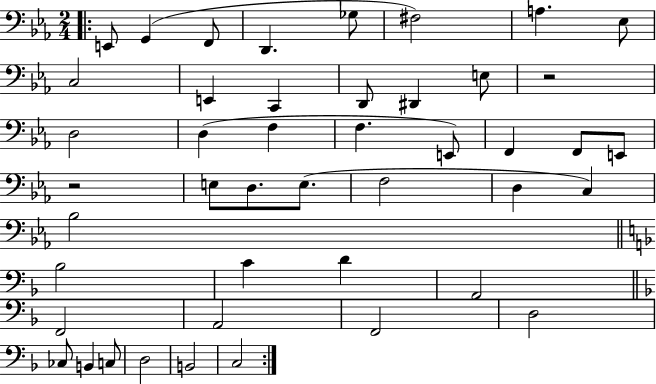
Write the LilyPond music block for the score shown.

{
  \clef bass
  \numericTimeSignature
  \time 2/4
  \key ees \major
  \repeat volta 2 { \bar ".|:" e,8 g,4( f,8 | d,4. ges8 | fis2) | a4. ees8 | \break c2 | e,4 c,4 | d,8 dis,4 e8 | r2 | \break d2 | d4( f4 | f4. e,8) | f,4 f,8 e,8 | \break r2 | e8 d8. e8.( | f2 | d4 c4) | \break bes2 | \bar "||" \break \key d \minor bes2 | c'4 d'4 | a,2 | \bar "||" \break \key f \major f,2 | a,2 | f,2 | d2 | \break ces8 b,4 c8 | d2 | b,2 | c2 | \break }
}